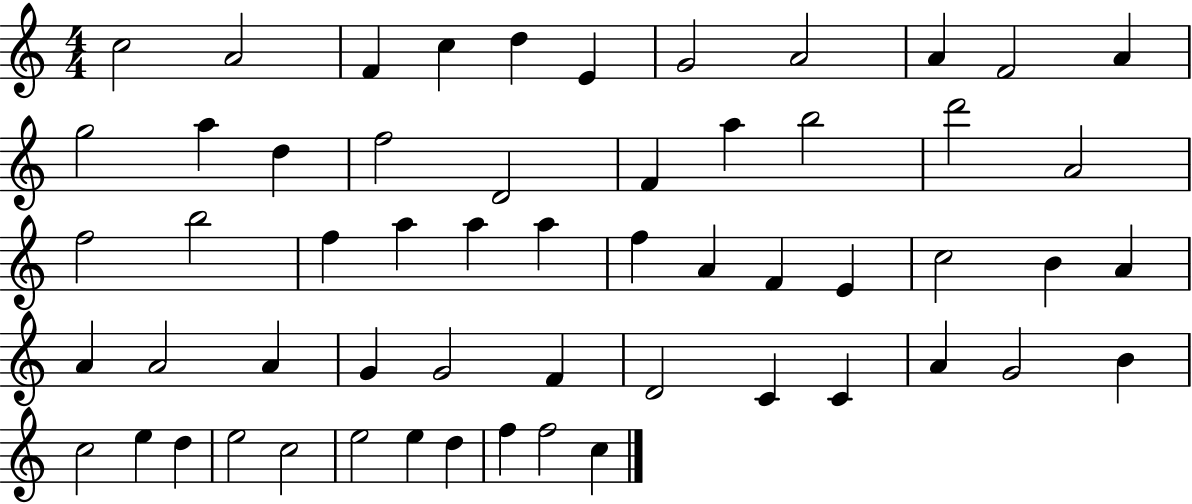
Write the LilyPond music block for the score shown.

{
  \clef treble
  \numericTimeSignature
  \time 4/4
  \key c \major
  c''2 a'2 | f'4 c''4 d''4 e'4 | g'2 a'2 | a'4 f'2 a'4 | \break g''2 a''4 d''4 | f''2 d'2 | f'4 a''4 b''2 | d'''2 a'2 | \break f''2 b''2 | f''4 a''4 a''4 a''4 | f''4 a'4 f'4 e'4 | c''2 b'4 a'4 | \break a'4 a'2 a'4 | g'4 g'2 f'4 | d'2 c'4 c'4 | a'4 g'2 b'4 | \break c''2 e''4 d''4 | e''2 c''2 | e''2 e''4 d''4 | f''4 f''2 c''4 | \break \bar "|."
}